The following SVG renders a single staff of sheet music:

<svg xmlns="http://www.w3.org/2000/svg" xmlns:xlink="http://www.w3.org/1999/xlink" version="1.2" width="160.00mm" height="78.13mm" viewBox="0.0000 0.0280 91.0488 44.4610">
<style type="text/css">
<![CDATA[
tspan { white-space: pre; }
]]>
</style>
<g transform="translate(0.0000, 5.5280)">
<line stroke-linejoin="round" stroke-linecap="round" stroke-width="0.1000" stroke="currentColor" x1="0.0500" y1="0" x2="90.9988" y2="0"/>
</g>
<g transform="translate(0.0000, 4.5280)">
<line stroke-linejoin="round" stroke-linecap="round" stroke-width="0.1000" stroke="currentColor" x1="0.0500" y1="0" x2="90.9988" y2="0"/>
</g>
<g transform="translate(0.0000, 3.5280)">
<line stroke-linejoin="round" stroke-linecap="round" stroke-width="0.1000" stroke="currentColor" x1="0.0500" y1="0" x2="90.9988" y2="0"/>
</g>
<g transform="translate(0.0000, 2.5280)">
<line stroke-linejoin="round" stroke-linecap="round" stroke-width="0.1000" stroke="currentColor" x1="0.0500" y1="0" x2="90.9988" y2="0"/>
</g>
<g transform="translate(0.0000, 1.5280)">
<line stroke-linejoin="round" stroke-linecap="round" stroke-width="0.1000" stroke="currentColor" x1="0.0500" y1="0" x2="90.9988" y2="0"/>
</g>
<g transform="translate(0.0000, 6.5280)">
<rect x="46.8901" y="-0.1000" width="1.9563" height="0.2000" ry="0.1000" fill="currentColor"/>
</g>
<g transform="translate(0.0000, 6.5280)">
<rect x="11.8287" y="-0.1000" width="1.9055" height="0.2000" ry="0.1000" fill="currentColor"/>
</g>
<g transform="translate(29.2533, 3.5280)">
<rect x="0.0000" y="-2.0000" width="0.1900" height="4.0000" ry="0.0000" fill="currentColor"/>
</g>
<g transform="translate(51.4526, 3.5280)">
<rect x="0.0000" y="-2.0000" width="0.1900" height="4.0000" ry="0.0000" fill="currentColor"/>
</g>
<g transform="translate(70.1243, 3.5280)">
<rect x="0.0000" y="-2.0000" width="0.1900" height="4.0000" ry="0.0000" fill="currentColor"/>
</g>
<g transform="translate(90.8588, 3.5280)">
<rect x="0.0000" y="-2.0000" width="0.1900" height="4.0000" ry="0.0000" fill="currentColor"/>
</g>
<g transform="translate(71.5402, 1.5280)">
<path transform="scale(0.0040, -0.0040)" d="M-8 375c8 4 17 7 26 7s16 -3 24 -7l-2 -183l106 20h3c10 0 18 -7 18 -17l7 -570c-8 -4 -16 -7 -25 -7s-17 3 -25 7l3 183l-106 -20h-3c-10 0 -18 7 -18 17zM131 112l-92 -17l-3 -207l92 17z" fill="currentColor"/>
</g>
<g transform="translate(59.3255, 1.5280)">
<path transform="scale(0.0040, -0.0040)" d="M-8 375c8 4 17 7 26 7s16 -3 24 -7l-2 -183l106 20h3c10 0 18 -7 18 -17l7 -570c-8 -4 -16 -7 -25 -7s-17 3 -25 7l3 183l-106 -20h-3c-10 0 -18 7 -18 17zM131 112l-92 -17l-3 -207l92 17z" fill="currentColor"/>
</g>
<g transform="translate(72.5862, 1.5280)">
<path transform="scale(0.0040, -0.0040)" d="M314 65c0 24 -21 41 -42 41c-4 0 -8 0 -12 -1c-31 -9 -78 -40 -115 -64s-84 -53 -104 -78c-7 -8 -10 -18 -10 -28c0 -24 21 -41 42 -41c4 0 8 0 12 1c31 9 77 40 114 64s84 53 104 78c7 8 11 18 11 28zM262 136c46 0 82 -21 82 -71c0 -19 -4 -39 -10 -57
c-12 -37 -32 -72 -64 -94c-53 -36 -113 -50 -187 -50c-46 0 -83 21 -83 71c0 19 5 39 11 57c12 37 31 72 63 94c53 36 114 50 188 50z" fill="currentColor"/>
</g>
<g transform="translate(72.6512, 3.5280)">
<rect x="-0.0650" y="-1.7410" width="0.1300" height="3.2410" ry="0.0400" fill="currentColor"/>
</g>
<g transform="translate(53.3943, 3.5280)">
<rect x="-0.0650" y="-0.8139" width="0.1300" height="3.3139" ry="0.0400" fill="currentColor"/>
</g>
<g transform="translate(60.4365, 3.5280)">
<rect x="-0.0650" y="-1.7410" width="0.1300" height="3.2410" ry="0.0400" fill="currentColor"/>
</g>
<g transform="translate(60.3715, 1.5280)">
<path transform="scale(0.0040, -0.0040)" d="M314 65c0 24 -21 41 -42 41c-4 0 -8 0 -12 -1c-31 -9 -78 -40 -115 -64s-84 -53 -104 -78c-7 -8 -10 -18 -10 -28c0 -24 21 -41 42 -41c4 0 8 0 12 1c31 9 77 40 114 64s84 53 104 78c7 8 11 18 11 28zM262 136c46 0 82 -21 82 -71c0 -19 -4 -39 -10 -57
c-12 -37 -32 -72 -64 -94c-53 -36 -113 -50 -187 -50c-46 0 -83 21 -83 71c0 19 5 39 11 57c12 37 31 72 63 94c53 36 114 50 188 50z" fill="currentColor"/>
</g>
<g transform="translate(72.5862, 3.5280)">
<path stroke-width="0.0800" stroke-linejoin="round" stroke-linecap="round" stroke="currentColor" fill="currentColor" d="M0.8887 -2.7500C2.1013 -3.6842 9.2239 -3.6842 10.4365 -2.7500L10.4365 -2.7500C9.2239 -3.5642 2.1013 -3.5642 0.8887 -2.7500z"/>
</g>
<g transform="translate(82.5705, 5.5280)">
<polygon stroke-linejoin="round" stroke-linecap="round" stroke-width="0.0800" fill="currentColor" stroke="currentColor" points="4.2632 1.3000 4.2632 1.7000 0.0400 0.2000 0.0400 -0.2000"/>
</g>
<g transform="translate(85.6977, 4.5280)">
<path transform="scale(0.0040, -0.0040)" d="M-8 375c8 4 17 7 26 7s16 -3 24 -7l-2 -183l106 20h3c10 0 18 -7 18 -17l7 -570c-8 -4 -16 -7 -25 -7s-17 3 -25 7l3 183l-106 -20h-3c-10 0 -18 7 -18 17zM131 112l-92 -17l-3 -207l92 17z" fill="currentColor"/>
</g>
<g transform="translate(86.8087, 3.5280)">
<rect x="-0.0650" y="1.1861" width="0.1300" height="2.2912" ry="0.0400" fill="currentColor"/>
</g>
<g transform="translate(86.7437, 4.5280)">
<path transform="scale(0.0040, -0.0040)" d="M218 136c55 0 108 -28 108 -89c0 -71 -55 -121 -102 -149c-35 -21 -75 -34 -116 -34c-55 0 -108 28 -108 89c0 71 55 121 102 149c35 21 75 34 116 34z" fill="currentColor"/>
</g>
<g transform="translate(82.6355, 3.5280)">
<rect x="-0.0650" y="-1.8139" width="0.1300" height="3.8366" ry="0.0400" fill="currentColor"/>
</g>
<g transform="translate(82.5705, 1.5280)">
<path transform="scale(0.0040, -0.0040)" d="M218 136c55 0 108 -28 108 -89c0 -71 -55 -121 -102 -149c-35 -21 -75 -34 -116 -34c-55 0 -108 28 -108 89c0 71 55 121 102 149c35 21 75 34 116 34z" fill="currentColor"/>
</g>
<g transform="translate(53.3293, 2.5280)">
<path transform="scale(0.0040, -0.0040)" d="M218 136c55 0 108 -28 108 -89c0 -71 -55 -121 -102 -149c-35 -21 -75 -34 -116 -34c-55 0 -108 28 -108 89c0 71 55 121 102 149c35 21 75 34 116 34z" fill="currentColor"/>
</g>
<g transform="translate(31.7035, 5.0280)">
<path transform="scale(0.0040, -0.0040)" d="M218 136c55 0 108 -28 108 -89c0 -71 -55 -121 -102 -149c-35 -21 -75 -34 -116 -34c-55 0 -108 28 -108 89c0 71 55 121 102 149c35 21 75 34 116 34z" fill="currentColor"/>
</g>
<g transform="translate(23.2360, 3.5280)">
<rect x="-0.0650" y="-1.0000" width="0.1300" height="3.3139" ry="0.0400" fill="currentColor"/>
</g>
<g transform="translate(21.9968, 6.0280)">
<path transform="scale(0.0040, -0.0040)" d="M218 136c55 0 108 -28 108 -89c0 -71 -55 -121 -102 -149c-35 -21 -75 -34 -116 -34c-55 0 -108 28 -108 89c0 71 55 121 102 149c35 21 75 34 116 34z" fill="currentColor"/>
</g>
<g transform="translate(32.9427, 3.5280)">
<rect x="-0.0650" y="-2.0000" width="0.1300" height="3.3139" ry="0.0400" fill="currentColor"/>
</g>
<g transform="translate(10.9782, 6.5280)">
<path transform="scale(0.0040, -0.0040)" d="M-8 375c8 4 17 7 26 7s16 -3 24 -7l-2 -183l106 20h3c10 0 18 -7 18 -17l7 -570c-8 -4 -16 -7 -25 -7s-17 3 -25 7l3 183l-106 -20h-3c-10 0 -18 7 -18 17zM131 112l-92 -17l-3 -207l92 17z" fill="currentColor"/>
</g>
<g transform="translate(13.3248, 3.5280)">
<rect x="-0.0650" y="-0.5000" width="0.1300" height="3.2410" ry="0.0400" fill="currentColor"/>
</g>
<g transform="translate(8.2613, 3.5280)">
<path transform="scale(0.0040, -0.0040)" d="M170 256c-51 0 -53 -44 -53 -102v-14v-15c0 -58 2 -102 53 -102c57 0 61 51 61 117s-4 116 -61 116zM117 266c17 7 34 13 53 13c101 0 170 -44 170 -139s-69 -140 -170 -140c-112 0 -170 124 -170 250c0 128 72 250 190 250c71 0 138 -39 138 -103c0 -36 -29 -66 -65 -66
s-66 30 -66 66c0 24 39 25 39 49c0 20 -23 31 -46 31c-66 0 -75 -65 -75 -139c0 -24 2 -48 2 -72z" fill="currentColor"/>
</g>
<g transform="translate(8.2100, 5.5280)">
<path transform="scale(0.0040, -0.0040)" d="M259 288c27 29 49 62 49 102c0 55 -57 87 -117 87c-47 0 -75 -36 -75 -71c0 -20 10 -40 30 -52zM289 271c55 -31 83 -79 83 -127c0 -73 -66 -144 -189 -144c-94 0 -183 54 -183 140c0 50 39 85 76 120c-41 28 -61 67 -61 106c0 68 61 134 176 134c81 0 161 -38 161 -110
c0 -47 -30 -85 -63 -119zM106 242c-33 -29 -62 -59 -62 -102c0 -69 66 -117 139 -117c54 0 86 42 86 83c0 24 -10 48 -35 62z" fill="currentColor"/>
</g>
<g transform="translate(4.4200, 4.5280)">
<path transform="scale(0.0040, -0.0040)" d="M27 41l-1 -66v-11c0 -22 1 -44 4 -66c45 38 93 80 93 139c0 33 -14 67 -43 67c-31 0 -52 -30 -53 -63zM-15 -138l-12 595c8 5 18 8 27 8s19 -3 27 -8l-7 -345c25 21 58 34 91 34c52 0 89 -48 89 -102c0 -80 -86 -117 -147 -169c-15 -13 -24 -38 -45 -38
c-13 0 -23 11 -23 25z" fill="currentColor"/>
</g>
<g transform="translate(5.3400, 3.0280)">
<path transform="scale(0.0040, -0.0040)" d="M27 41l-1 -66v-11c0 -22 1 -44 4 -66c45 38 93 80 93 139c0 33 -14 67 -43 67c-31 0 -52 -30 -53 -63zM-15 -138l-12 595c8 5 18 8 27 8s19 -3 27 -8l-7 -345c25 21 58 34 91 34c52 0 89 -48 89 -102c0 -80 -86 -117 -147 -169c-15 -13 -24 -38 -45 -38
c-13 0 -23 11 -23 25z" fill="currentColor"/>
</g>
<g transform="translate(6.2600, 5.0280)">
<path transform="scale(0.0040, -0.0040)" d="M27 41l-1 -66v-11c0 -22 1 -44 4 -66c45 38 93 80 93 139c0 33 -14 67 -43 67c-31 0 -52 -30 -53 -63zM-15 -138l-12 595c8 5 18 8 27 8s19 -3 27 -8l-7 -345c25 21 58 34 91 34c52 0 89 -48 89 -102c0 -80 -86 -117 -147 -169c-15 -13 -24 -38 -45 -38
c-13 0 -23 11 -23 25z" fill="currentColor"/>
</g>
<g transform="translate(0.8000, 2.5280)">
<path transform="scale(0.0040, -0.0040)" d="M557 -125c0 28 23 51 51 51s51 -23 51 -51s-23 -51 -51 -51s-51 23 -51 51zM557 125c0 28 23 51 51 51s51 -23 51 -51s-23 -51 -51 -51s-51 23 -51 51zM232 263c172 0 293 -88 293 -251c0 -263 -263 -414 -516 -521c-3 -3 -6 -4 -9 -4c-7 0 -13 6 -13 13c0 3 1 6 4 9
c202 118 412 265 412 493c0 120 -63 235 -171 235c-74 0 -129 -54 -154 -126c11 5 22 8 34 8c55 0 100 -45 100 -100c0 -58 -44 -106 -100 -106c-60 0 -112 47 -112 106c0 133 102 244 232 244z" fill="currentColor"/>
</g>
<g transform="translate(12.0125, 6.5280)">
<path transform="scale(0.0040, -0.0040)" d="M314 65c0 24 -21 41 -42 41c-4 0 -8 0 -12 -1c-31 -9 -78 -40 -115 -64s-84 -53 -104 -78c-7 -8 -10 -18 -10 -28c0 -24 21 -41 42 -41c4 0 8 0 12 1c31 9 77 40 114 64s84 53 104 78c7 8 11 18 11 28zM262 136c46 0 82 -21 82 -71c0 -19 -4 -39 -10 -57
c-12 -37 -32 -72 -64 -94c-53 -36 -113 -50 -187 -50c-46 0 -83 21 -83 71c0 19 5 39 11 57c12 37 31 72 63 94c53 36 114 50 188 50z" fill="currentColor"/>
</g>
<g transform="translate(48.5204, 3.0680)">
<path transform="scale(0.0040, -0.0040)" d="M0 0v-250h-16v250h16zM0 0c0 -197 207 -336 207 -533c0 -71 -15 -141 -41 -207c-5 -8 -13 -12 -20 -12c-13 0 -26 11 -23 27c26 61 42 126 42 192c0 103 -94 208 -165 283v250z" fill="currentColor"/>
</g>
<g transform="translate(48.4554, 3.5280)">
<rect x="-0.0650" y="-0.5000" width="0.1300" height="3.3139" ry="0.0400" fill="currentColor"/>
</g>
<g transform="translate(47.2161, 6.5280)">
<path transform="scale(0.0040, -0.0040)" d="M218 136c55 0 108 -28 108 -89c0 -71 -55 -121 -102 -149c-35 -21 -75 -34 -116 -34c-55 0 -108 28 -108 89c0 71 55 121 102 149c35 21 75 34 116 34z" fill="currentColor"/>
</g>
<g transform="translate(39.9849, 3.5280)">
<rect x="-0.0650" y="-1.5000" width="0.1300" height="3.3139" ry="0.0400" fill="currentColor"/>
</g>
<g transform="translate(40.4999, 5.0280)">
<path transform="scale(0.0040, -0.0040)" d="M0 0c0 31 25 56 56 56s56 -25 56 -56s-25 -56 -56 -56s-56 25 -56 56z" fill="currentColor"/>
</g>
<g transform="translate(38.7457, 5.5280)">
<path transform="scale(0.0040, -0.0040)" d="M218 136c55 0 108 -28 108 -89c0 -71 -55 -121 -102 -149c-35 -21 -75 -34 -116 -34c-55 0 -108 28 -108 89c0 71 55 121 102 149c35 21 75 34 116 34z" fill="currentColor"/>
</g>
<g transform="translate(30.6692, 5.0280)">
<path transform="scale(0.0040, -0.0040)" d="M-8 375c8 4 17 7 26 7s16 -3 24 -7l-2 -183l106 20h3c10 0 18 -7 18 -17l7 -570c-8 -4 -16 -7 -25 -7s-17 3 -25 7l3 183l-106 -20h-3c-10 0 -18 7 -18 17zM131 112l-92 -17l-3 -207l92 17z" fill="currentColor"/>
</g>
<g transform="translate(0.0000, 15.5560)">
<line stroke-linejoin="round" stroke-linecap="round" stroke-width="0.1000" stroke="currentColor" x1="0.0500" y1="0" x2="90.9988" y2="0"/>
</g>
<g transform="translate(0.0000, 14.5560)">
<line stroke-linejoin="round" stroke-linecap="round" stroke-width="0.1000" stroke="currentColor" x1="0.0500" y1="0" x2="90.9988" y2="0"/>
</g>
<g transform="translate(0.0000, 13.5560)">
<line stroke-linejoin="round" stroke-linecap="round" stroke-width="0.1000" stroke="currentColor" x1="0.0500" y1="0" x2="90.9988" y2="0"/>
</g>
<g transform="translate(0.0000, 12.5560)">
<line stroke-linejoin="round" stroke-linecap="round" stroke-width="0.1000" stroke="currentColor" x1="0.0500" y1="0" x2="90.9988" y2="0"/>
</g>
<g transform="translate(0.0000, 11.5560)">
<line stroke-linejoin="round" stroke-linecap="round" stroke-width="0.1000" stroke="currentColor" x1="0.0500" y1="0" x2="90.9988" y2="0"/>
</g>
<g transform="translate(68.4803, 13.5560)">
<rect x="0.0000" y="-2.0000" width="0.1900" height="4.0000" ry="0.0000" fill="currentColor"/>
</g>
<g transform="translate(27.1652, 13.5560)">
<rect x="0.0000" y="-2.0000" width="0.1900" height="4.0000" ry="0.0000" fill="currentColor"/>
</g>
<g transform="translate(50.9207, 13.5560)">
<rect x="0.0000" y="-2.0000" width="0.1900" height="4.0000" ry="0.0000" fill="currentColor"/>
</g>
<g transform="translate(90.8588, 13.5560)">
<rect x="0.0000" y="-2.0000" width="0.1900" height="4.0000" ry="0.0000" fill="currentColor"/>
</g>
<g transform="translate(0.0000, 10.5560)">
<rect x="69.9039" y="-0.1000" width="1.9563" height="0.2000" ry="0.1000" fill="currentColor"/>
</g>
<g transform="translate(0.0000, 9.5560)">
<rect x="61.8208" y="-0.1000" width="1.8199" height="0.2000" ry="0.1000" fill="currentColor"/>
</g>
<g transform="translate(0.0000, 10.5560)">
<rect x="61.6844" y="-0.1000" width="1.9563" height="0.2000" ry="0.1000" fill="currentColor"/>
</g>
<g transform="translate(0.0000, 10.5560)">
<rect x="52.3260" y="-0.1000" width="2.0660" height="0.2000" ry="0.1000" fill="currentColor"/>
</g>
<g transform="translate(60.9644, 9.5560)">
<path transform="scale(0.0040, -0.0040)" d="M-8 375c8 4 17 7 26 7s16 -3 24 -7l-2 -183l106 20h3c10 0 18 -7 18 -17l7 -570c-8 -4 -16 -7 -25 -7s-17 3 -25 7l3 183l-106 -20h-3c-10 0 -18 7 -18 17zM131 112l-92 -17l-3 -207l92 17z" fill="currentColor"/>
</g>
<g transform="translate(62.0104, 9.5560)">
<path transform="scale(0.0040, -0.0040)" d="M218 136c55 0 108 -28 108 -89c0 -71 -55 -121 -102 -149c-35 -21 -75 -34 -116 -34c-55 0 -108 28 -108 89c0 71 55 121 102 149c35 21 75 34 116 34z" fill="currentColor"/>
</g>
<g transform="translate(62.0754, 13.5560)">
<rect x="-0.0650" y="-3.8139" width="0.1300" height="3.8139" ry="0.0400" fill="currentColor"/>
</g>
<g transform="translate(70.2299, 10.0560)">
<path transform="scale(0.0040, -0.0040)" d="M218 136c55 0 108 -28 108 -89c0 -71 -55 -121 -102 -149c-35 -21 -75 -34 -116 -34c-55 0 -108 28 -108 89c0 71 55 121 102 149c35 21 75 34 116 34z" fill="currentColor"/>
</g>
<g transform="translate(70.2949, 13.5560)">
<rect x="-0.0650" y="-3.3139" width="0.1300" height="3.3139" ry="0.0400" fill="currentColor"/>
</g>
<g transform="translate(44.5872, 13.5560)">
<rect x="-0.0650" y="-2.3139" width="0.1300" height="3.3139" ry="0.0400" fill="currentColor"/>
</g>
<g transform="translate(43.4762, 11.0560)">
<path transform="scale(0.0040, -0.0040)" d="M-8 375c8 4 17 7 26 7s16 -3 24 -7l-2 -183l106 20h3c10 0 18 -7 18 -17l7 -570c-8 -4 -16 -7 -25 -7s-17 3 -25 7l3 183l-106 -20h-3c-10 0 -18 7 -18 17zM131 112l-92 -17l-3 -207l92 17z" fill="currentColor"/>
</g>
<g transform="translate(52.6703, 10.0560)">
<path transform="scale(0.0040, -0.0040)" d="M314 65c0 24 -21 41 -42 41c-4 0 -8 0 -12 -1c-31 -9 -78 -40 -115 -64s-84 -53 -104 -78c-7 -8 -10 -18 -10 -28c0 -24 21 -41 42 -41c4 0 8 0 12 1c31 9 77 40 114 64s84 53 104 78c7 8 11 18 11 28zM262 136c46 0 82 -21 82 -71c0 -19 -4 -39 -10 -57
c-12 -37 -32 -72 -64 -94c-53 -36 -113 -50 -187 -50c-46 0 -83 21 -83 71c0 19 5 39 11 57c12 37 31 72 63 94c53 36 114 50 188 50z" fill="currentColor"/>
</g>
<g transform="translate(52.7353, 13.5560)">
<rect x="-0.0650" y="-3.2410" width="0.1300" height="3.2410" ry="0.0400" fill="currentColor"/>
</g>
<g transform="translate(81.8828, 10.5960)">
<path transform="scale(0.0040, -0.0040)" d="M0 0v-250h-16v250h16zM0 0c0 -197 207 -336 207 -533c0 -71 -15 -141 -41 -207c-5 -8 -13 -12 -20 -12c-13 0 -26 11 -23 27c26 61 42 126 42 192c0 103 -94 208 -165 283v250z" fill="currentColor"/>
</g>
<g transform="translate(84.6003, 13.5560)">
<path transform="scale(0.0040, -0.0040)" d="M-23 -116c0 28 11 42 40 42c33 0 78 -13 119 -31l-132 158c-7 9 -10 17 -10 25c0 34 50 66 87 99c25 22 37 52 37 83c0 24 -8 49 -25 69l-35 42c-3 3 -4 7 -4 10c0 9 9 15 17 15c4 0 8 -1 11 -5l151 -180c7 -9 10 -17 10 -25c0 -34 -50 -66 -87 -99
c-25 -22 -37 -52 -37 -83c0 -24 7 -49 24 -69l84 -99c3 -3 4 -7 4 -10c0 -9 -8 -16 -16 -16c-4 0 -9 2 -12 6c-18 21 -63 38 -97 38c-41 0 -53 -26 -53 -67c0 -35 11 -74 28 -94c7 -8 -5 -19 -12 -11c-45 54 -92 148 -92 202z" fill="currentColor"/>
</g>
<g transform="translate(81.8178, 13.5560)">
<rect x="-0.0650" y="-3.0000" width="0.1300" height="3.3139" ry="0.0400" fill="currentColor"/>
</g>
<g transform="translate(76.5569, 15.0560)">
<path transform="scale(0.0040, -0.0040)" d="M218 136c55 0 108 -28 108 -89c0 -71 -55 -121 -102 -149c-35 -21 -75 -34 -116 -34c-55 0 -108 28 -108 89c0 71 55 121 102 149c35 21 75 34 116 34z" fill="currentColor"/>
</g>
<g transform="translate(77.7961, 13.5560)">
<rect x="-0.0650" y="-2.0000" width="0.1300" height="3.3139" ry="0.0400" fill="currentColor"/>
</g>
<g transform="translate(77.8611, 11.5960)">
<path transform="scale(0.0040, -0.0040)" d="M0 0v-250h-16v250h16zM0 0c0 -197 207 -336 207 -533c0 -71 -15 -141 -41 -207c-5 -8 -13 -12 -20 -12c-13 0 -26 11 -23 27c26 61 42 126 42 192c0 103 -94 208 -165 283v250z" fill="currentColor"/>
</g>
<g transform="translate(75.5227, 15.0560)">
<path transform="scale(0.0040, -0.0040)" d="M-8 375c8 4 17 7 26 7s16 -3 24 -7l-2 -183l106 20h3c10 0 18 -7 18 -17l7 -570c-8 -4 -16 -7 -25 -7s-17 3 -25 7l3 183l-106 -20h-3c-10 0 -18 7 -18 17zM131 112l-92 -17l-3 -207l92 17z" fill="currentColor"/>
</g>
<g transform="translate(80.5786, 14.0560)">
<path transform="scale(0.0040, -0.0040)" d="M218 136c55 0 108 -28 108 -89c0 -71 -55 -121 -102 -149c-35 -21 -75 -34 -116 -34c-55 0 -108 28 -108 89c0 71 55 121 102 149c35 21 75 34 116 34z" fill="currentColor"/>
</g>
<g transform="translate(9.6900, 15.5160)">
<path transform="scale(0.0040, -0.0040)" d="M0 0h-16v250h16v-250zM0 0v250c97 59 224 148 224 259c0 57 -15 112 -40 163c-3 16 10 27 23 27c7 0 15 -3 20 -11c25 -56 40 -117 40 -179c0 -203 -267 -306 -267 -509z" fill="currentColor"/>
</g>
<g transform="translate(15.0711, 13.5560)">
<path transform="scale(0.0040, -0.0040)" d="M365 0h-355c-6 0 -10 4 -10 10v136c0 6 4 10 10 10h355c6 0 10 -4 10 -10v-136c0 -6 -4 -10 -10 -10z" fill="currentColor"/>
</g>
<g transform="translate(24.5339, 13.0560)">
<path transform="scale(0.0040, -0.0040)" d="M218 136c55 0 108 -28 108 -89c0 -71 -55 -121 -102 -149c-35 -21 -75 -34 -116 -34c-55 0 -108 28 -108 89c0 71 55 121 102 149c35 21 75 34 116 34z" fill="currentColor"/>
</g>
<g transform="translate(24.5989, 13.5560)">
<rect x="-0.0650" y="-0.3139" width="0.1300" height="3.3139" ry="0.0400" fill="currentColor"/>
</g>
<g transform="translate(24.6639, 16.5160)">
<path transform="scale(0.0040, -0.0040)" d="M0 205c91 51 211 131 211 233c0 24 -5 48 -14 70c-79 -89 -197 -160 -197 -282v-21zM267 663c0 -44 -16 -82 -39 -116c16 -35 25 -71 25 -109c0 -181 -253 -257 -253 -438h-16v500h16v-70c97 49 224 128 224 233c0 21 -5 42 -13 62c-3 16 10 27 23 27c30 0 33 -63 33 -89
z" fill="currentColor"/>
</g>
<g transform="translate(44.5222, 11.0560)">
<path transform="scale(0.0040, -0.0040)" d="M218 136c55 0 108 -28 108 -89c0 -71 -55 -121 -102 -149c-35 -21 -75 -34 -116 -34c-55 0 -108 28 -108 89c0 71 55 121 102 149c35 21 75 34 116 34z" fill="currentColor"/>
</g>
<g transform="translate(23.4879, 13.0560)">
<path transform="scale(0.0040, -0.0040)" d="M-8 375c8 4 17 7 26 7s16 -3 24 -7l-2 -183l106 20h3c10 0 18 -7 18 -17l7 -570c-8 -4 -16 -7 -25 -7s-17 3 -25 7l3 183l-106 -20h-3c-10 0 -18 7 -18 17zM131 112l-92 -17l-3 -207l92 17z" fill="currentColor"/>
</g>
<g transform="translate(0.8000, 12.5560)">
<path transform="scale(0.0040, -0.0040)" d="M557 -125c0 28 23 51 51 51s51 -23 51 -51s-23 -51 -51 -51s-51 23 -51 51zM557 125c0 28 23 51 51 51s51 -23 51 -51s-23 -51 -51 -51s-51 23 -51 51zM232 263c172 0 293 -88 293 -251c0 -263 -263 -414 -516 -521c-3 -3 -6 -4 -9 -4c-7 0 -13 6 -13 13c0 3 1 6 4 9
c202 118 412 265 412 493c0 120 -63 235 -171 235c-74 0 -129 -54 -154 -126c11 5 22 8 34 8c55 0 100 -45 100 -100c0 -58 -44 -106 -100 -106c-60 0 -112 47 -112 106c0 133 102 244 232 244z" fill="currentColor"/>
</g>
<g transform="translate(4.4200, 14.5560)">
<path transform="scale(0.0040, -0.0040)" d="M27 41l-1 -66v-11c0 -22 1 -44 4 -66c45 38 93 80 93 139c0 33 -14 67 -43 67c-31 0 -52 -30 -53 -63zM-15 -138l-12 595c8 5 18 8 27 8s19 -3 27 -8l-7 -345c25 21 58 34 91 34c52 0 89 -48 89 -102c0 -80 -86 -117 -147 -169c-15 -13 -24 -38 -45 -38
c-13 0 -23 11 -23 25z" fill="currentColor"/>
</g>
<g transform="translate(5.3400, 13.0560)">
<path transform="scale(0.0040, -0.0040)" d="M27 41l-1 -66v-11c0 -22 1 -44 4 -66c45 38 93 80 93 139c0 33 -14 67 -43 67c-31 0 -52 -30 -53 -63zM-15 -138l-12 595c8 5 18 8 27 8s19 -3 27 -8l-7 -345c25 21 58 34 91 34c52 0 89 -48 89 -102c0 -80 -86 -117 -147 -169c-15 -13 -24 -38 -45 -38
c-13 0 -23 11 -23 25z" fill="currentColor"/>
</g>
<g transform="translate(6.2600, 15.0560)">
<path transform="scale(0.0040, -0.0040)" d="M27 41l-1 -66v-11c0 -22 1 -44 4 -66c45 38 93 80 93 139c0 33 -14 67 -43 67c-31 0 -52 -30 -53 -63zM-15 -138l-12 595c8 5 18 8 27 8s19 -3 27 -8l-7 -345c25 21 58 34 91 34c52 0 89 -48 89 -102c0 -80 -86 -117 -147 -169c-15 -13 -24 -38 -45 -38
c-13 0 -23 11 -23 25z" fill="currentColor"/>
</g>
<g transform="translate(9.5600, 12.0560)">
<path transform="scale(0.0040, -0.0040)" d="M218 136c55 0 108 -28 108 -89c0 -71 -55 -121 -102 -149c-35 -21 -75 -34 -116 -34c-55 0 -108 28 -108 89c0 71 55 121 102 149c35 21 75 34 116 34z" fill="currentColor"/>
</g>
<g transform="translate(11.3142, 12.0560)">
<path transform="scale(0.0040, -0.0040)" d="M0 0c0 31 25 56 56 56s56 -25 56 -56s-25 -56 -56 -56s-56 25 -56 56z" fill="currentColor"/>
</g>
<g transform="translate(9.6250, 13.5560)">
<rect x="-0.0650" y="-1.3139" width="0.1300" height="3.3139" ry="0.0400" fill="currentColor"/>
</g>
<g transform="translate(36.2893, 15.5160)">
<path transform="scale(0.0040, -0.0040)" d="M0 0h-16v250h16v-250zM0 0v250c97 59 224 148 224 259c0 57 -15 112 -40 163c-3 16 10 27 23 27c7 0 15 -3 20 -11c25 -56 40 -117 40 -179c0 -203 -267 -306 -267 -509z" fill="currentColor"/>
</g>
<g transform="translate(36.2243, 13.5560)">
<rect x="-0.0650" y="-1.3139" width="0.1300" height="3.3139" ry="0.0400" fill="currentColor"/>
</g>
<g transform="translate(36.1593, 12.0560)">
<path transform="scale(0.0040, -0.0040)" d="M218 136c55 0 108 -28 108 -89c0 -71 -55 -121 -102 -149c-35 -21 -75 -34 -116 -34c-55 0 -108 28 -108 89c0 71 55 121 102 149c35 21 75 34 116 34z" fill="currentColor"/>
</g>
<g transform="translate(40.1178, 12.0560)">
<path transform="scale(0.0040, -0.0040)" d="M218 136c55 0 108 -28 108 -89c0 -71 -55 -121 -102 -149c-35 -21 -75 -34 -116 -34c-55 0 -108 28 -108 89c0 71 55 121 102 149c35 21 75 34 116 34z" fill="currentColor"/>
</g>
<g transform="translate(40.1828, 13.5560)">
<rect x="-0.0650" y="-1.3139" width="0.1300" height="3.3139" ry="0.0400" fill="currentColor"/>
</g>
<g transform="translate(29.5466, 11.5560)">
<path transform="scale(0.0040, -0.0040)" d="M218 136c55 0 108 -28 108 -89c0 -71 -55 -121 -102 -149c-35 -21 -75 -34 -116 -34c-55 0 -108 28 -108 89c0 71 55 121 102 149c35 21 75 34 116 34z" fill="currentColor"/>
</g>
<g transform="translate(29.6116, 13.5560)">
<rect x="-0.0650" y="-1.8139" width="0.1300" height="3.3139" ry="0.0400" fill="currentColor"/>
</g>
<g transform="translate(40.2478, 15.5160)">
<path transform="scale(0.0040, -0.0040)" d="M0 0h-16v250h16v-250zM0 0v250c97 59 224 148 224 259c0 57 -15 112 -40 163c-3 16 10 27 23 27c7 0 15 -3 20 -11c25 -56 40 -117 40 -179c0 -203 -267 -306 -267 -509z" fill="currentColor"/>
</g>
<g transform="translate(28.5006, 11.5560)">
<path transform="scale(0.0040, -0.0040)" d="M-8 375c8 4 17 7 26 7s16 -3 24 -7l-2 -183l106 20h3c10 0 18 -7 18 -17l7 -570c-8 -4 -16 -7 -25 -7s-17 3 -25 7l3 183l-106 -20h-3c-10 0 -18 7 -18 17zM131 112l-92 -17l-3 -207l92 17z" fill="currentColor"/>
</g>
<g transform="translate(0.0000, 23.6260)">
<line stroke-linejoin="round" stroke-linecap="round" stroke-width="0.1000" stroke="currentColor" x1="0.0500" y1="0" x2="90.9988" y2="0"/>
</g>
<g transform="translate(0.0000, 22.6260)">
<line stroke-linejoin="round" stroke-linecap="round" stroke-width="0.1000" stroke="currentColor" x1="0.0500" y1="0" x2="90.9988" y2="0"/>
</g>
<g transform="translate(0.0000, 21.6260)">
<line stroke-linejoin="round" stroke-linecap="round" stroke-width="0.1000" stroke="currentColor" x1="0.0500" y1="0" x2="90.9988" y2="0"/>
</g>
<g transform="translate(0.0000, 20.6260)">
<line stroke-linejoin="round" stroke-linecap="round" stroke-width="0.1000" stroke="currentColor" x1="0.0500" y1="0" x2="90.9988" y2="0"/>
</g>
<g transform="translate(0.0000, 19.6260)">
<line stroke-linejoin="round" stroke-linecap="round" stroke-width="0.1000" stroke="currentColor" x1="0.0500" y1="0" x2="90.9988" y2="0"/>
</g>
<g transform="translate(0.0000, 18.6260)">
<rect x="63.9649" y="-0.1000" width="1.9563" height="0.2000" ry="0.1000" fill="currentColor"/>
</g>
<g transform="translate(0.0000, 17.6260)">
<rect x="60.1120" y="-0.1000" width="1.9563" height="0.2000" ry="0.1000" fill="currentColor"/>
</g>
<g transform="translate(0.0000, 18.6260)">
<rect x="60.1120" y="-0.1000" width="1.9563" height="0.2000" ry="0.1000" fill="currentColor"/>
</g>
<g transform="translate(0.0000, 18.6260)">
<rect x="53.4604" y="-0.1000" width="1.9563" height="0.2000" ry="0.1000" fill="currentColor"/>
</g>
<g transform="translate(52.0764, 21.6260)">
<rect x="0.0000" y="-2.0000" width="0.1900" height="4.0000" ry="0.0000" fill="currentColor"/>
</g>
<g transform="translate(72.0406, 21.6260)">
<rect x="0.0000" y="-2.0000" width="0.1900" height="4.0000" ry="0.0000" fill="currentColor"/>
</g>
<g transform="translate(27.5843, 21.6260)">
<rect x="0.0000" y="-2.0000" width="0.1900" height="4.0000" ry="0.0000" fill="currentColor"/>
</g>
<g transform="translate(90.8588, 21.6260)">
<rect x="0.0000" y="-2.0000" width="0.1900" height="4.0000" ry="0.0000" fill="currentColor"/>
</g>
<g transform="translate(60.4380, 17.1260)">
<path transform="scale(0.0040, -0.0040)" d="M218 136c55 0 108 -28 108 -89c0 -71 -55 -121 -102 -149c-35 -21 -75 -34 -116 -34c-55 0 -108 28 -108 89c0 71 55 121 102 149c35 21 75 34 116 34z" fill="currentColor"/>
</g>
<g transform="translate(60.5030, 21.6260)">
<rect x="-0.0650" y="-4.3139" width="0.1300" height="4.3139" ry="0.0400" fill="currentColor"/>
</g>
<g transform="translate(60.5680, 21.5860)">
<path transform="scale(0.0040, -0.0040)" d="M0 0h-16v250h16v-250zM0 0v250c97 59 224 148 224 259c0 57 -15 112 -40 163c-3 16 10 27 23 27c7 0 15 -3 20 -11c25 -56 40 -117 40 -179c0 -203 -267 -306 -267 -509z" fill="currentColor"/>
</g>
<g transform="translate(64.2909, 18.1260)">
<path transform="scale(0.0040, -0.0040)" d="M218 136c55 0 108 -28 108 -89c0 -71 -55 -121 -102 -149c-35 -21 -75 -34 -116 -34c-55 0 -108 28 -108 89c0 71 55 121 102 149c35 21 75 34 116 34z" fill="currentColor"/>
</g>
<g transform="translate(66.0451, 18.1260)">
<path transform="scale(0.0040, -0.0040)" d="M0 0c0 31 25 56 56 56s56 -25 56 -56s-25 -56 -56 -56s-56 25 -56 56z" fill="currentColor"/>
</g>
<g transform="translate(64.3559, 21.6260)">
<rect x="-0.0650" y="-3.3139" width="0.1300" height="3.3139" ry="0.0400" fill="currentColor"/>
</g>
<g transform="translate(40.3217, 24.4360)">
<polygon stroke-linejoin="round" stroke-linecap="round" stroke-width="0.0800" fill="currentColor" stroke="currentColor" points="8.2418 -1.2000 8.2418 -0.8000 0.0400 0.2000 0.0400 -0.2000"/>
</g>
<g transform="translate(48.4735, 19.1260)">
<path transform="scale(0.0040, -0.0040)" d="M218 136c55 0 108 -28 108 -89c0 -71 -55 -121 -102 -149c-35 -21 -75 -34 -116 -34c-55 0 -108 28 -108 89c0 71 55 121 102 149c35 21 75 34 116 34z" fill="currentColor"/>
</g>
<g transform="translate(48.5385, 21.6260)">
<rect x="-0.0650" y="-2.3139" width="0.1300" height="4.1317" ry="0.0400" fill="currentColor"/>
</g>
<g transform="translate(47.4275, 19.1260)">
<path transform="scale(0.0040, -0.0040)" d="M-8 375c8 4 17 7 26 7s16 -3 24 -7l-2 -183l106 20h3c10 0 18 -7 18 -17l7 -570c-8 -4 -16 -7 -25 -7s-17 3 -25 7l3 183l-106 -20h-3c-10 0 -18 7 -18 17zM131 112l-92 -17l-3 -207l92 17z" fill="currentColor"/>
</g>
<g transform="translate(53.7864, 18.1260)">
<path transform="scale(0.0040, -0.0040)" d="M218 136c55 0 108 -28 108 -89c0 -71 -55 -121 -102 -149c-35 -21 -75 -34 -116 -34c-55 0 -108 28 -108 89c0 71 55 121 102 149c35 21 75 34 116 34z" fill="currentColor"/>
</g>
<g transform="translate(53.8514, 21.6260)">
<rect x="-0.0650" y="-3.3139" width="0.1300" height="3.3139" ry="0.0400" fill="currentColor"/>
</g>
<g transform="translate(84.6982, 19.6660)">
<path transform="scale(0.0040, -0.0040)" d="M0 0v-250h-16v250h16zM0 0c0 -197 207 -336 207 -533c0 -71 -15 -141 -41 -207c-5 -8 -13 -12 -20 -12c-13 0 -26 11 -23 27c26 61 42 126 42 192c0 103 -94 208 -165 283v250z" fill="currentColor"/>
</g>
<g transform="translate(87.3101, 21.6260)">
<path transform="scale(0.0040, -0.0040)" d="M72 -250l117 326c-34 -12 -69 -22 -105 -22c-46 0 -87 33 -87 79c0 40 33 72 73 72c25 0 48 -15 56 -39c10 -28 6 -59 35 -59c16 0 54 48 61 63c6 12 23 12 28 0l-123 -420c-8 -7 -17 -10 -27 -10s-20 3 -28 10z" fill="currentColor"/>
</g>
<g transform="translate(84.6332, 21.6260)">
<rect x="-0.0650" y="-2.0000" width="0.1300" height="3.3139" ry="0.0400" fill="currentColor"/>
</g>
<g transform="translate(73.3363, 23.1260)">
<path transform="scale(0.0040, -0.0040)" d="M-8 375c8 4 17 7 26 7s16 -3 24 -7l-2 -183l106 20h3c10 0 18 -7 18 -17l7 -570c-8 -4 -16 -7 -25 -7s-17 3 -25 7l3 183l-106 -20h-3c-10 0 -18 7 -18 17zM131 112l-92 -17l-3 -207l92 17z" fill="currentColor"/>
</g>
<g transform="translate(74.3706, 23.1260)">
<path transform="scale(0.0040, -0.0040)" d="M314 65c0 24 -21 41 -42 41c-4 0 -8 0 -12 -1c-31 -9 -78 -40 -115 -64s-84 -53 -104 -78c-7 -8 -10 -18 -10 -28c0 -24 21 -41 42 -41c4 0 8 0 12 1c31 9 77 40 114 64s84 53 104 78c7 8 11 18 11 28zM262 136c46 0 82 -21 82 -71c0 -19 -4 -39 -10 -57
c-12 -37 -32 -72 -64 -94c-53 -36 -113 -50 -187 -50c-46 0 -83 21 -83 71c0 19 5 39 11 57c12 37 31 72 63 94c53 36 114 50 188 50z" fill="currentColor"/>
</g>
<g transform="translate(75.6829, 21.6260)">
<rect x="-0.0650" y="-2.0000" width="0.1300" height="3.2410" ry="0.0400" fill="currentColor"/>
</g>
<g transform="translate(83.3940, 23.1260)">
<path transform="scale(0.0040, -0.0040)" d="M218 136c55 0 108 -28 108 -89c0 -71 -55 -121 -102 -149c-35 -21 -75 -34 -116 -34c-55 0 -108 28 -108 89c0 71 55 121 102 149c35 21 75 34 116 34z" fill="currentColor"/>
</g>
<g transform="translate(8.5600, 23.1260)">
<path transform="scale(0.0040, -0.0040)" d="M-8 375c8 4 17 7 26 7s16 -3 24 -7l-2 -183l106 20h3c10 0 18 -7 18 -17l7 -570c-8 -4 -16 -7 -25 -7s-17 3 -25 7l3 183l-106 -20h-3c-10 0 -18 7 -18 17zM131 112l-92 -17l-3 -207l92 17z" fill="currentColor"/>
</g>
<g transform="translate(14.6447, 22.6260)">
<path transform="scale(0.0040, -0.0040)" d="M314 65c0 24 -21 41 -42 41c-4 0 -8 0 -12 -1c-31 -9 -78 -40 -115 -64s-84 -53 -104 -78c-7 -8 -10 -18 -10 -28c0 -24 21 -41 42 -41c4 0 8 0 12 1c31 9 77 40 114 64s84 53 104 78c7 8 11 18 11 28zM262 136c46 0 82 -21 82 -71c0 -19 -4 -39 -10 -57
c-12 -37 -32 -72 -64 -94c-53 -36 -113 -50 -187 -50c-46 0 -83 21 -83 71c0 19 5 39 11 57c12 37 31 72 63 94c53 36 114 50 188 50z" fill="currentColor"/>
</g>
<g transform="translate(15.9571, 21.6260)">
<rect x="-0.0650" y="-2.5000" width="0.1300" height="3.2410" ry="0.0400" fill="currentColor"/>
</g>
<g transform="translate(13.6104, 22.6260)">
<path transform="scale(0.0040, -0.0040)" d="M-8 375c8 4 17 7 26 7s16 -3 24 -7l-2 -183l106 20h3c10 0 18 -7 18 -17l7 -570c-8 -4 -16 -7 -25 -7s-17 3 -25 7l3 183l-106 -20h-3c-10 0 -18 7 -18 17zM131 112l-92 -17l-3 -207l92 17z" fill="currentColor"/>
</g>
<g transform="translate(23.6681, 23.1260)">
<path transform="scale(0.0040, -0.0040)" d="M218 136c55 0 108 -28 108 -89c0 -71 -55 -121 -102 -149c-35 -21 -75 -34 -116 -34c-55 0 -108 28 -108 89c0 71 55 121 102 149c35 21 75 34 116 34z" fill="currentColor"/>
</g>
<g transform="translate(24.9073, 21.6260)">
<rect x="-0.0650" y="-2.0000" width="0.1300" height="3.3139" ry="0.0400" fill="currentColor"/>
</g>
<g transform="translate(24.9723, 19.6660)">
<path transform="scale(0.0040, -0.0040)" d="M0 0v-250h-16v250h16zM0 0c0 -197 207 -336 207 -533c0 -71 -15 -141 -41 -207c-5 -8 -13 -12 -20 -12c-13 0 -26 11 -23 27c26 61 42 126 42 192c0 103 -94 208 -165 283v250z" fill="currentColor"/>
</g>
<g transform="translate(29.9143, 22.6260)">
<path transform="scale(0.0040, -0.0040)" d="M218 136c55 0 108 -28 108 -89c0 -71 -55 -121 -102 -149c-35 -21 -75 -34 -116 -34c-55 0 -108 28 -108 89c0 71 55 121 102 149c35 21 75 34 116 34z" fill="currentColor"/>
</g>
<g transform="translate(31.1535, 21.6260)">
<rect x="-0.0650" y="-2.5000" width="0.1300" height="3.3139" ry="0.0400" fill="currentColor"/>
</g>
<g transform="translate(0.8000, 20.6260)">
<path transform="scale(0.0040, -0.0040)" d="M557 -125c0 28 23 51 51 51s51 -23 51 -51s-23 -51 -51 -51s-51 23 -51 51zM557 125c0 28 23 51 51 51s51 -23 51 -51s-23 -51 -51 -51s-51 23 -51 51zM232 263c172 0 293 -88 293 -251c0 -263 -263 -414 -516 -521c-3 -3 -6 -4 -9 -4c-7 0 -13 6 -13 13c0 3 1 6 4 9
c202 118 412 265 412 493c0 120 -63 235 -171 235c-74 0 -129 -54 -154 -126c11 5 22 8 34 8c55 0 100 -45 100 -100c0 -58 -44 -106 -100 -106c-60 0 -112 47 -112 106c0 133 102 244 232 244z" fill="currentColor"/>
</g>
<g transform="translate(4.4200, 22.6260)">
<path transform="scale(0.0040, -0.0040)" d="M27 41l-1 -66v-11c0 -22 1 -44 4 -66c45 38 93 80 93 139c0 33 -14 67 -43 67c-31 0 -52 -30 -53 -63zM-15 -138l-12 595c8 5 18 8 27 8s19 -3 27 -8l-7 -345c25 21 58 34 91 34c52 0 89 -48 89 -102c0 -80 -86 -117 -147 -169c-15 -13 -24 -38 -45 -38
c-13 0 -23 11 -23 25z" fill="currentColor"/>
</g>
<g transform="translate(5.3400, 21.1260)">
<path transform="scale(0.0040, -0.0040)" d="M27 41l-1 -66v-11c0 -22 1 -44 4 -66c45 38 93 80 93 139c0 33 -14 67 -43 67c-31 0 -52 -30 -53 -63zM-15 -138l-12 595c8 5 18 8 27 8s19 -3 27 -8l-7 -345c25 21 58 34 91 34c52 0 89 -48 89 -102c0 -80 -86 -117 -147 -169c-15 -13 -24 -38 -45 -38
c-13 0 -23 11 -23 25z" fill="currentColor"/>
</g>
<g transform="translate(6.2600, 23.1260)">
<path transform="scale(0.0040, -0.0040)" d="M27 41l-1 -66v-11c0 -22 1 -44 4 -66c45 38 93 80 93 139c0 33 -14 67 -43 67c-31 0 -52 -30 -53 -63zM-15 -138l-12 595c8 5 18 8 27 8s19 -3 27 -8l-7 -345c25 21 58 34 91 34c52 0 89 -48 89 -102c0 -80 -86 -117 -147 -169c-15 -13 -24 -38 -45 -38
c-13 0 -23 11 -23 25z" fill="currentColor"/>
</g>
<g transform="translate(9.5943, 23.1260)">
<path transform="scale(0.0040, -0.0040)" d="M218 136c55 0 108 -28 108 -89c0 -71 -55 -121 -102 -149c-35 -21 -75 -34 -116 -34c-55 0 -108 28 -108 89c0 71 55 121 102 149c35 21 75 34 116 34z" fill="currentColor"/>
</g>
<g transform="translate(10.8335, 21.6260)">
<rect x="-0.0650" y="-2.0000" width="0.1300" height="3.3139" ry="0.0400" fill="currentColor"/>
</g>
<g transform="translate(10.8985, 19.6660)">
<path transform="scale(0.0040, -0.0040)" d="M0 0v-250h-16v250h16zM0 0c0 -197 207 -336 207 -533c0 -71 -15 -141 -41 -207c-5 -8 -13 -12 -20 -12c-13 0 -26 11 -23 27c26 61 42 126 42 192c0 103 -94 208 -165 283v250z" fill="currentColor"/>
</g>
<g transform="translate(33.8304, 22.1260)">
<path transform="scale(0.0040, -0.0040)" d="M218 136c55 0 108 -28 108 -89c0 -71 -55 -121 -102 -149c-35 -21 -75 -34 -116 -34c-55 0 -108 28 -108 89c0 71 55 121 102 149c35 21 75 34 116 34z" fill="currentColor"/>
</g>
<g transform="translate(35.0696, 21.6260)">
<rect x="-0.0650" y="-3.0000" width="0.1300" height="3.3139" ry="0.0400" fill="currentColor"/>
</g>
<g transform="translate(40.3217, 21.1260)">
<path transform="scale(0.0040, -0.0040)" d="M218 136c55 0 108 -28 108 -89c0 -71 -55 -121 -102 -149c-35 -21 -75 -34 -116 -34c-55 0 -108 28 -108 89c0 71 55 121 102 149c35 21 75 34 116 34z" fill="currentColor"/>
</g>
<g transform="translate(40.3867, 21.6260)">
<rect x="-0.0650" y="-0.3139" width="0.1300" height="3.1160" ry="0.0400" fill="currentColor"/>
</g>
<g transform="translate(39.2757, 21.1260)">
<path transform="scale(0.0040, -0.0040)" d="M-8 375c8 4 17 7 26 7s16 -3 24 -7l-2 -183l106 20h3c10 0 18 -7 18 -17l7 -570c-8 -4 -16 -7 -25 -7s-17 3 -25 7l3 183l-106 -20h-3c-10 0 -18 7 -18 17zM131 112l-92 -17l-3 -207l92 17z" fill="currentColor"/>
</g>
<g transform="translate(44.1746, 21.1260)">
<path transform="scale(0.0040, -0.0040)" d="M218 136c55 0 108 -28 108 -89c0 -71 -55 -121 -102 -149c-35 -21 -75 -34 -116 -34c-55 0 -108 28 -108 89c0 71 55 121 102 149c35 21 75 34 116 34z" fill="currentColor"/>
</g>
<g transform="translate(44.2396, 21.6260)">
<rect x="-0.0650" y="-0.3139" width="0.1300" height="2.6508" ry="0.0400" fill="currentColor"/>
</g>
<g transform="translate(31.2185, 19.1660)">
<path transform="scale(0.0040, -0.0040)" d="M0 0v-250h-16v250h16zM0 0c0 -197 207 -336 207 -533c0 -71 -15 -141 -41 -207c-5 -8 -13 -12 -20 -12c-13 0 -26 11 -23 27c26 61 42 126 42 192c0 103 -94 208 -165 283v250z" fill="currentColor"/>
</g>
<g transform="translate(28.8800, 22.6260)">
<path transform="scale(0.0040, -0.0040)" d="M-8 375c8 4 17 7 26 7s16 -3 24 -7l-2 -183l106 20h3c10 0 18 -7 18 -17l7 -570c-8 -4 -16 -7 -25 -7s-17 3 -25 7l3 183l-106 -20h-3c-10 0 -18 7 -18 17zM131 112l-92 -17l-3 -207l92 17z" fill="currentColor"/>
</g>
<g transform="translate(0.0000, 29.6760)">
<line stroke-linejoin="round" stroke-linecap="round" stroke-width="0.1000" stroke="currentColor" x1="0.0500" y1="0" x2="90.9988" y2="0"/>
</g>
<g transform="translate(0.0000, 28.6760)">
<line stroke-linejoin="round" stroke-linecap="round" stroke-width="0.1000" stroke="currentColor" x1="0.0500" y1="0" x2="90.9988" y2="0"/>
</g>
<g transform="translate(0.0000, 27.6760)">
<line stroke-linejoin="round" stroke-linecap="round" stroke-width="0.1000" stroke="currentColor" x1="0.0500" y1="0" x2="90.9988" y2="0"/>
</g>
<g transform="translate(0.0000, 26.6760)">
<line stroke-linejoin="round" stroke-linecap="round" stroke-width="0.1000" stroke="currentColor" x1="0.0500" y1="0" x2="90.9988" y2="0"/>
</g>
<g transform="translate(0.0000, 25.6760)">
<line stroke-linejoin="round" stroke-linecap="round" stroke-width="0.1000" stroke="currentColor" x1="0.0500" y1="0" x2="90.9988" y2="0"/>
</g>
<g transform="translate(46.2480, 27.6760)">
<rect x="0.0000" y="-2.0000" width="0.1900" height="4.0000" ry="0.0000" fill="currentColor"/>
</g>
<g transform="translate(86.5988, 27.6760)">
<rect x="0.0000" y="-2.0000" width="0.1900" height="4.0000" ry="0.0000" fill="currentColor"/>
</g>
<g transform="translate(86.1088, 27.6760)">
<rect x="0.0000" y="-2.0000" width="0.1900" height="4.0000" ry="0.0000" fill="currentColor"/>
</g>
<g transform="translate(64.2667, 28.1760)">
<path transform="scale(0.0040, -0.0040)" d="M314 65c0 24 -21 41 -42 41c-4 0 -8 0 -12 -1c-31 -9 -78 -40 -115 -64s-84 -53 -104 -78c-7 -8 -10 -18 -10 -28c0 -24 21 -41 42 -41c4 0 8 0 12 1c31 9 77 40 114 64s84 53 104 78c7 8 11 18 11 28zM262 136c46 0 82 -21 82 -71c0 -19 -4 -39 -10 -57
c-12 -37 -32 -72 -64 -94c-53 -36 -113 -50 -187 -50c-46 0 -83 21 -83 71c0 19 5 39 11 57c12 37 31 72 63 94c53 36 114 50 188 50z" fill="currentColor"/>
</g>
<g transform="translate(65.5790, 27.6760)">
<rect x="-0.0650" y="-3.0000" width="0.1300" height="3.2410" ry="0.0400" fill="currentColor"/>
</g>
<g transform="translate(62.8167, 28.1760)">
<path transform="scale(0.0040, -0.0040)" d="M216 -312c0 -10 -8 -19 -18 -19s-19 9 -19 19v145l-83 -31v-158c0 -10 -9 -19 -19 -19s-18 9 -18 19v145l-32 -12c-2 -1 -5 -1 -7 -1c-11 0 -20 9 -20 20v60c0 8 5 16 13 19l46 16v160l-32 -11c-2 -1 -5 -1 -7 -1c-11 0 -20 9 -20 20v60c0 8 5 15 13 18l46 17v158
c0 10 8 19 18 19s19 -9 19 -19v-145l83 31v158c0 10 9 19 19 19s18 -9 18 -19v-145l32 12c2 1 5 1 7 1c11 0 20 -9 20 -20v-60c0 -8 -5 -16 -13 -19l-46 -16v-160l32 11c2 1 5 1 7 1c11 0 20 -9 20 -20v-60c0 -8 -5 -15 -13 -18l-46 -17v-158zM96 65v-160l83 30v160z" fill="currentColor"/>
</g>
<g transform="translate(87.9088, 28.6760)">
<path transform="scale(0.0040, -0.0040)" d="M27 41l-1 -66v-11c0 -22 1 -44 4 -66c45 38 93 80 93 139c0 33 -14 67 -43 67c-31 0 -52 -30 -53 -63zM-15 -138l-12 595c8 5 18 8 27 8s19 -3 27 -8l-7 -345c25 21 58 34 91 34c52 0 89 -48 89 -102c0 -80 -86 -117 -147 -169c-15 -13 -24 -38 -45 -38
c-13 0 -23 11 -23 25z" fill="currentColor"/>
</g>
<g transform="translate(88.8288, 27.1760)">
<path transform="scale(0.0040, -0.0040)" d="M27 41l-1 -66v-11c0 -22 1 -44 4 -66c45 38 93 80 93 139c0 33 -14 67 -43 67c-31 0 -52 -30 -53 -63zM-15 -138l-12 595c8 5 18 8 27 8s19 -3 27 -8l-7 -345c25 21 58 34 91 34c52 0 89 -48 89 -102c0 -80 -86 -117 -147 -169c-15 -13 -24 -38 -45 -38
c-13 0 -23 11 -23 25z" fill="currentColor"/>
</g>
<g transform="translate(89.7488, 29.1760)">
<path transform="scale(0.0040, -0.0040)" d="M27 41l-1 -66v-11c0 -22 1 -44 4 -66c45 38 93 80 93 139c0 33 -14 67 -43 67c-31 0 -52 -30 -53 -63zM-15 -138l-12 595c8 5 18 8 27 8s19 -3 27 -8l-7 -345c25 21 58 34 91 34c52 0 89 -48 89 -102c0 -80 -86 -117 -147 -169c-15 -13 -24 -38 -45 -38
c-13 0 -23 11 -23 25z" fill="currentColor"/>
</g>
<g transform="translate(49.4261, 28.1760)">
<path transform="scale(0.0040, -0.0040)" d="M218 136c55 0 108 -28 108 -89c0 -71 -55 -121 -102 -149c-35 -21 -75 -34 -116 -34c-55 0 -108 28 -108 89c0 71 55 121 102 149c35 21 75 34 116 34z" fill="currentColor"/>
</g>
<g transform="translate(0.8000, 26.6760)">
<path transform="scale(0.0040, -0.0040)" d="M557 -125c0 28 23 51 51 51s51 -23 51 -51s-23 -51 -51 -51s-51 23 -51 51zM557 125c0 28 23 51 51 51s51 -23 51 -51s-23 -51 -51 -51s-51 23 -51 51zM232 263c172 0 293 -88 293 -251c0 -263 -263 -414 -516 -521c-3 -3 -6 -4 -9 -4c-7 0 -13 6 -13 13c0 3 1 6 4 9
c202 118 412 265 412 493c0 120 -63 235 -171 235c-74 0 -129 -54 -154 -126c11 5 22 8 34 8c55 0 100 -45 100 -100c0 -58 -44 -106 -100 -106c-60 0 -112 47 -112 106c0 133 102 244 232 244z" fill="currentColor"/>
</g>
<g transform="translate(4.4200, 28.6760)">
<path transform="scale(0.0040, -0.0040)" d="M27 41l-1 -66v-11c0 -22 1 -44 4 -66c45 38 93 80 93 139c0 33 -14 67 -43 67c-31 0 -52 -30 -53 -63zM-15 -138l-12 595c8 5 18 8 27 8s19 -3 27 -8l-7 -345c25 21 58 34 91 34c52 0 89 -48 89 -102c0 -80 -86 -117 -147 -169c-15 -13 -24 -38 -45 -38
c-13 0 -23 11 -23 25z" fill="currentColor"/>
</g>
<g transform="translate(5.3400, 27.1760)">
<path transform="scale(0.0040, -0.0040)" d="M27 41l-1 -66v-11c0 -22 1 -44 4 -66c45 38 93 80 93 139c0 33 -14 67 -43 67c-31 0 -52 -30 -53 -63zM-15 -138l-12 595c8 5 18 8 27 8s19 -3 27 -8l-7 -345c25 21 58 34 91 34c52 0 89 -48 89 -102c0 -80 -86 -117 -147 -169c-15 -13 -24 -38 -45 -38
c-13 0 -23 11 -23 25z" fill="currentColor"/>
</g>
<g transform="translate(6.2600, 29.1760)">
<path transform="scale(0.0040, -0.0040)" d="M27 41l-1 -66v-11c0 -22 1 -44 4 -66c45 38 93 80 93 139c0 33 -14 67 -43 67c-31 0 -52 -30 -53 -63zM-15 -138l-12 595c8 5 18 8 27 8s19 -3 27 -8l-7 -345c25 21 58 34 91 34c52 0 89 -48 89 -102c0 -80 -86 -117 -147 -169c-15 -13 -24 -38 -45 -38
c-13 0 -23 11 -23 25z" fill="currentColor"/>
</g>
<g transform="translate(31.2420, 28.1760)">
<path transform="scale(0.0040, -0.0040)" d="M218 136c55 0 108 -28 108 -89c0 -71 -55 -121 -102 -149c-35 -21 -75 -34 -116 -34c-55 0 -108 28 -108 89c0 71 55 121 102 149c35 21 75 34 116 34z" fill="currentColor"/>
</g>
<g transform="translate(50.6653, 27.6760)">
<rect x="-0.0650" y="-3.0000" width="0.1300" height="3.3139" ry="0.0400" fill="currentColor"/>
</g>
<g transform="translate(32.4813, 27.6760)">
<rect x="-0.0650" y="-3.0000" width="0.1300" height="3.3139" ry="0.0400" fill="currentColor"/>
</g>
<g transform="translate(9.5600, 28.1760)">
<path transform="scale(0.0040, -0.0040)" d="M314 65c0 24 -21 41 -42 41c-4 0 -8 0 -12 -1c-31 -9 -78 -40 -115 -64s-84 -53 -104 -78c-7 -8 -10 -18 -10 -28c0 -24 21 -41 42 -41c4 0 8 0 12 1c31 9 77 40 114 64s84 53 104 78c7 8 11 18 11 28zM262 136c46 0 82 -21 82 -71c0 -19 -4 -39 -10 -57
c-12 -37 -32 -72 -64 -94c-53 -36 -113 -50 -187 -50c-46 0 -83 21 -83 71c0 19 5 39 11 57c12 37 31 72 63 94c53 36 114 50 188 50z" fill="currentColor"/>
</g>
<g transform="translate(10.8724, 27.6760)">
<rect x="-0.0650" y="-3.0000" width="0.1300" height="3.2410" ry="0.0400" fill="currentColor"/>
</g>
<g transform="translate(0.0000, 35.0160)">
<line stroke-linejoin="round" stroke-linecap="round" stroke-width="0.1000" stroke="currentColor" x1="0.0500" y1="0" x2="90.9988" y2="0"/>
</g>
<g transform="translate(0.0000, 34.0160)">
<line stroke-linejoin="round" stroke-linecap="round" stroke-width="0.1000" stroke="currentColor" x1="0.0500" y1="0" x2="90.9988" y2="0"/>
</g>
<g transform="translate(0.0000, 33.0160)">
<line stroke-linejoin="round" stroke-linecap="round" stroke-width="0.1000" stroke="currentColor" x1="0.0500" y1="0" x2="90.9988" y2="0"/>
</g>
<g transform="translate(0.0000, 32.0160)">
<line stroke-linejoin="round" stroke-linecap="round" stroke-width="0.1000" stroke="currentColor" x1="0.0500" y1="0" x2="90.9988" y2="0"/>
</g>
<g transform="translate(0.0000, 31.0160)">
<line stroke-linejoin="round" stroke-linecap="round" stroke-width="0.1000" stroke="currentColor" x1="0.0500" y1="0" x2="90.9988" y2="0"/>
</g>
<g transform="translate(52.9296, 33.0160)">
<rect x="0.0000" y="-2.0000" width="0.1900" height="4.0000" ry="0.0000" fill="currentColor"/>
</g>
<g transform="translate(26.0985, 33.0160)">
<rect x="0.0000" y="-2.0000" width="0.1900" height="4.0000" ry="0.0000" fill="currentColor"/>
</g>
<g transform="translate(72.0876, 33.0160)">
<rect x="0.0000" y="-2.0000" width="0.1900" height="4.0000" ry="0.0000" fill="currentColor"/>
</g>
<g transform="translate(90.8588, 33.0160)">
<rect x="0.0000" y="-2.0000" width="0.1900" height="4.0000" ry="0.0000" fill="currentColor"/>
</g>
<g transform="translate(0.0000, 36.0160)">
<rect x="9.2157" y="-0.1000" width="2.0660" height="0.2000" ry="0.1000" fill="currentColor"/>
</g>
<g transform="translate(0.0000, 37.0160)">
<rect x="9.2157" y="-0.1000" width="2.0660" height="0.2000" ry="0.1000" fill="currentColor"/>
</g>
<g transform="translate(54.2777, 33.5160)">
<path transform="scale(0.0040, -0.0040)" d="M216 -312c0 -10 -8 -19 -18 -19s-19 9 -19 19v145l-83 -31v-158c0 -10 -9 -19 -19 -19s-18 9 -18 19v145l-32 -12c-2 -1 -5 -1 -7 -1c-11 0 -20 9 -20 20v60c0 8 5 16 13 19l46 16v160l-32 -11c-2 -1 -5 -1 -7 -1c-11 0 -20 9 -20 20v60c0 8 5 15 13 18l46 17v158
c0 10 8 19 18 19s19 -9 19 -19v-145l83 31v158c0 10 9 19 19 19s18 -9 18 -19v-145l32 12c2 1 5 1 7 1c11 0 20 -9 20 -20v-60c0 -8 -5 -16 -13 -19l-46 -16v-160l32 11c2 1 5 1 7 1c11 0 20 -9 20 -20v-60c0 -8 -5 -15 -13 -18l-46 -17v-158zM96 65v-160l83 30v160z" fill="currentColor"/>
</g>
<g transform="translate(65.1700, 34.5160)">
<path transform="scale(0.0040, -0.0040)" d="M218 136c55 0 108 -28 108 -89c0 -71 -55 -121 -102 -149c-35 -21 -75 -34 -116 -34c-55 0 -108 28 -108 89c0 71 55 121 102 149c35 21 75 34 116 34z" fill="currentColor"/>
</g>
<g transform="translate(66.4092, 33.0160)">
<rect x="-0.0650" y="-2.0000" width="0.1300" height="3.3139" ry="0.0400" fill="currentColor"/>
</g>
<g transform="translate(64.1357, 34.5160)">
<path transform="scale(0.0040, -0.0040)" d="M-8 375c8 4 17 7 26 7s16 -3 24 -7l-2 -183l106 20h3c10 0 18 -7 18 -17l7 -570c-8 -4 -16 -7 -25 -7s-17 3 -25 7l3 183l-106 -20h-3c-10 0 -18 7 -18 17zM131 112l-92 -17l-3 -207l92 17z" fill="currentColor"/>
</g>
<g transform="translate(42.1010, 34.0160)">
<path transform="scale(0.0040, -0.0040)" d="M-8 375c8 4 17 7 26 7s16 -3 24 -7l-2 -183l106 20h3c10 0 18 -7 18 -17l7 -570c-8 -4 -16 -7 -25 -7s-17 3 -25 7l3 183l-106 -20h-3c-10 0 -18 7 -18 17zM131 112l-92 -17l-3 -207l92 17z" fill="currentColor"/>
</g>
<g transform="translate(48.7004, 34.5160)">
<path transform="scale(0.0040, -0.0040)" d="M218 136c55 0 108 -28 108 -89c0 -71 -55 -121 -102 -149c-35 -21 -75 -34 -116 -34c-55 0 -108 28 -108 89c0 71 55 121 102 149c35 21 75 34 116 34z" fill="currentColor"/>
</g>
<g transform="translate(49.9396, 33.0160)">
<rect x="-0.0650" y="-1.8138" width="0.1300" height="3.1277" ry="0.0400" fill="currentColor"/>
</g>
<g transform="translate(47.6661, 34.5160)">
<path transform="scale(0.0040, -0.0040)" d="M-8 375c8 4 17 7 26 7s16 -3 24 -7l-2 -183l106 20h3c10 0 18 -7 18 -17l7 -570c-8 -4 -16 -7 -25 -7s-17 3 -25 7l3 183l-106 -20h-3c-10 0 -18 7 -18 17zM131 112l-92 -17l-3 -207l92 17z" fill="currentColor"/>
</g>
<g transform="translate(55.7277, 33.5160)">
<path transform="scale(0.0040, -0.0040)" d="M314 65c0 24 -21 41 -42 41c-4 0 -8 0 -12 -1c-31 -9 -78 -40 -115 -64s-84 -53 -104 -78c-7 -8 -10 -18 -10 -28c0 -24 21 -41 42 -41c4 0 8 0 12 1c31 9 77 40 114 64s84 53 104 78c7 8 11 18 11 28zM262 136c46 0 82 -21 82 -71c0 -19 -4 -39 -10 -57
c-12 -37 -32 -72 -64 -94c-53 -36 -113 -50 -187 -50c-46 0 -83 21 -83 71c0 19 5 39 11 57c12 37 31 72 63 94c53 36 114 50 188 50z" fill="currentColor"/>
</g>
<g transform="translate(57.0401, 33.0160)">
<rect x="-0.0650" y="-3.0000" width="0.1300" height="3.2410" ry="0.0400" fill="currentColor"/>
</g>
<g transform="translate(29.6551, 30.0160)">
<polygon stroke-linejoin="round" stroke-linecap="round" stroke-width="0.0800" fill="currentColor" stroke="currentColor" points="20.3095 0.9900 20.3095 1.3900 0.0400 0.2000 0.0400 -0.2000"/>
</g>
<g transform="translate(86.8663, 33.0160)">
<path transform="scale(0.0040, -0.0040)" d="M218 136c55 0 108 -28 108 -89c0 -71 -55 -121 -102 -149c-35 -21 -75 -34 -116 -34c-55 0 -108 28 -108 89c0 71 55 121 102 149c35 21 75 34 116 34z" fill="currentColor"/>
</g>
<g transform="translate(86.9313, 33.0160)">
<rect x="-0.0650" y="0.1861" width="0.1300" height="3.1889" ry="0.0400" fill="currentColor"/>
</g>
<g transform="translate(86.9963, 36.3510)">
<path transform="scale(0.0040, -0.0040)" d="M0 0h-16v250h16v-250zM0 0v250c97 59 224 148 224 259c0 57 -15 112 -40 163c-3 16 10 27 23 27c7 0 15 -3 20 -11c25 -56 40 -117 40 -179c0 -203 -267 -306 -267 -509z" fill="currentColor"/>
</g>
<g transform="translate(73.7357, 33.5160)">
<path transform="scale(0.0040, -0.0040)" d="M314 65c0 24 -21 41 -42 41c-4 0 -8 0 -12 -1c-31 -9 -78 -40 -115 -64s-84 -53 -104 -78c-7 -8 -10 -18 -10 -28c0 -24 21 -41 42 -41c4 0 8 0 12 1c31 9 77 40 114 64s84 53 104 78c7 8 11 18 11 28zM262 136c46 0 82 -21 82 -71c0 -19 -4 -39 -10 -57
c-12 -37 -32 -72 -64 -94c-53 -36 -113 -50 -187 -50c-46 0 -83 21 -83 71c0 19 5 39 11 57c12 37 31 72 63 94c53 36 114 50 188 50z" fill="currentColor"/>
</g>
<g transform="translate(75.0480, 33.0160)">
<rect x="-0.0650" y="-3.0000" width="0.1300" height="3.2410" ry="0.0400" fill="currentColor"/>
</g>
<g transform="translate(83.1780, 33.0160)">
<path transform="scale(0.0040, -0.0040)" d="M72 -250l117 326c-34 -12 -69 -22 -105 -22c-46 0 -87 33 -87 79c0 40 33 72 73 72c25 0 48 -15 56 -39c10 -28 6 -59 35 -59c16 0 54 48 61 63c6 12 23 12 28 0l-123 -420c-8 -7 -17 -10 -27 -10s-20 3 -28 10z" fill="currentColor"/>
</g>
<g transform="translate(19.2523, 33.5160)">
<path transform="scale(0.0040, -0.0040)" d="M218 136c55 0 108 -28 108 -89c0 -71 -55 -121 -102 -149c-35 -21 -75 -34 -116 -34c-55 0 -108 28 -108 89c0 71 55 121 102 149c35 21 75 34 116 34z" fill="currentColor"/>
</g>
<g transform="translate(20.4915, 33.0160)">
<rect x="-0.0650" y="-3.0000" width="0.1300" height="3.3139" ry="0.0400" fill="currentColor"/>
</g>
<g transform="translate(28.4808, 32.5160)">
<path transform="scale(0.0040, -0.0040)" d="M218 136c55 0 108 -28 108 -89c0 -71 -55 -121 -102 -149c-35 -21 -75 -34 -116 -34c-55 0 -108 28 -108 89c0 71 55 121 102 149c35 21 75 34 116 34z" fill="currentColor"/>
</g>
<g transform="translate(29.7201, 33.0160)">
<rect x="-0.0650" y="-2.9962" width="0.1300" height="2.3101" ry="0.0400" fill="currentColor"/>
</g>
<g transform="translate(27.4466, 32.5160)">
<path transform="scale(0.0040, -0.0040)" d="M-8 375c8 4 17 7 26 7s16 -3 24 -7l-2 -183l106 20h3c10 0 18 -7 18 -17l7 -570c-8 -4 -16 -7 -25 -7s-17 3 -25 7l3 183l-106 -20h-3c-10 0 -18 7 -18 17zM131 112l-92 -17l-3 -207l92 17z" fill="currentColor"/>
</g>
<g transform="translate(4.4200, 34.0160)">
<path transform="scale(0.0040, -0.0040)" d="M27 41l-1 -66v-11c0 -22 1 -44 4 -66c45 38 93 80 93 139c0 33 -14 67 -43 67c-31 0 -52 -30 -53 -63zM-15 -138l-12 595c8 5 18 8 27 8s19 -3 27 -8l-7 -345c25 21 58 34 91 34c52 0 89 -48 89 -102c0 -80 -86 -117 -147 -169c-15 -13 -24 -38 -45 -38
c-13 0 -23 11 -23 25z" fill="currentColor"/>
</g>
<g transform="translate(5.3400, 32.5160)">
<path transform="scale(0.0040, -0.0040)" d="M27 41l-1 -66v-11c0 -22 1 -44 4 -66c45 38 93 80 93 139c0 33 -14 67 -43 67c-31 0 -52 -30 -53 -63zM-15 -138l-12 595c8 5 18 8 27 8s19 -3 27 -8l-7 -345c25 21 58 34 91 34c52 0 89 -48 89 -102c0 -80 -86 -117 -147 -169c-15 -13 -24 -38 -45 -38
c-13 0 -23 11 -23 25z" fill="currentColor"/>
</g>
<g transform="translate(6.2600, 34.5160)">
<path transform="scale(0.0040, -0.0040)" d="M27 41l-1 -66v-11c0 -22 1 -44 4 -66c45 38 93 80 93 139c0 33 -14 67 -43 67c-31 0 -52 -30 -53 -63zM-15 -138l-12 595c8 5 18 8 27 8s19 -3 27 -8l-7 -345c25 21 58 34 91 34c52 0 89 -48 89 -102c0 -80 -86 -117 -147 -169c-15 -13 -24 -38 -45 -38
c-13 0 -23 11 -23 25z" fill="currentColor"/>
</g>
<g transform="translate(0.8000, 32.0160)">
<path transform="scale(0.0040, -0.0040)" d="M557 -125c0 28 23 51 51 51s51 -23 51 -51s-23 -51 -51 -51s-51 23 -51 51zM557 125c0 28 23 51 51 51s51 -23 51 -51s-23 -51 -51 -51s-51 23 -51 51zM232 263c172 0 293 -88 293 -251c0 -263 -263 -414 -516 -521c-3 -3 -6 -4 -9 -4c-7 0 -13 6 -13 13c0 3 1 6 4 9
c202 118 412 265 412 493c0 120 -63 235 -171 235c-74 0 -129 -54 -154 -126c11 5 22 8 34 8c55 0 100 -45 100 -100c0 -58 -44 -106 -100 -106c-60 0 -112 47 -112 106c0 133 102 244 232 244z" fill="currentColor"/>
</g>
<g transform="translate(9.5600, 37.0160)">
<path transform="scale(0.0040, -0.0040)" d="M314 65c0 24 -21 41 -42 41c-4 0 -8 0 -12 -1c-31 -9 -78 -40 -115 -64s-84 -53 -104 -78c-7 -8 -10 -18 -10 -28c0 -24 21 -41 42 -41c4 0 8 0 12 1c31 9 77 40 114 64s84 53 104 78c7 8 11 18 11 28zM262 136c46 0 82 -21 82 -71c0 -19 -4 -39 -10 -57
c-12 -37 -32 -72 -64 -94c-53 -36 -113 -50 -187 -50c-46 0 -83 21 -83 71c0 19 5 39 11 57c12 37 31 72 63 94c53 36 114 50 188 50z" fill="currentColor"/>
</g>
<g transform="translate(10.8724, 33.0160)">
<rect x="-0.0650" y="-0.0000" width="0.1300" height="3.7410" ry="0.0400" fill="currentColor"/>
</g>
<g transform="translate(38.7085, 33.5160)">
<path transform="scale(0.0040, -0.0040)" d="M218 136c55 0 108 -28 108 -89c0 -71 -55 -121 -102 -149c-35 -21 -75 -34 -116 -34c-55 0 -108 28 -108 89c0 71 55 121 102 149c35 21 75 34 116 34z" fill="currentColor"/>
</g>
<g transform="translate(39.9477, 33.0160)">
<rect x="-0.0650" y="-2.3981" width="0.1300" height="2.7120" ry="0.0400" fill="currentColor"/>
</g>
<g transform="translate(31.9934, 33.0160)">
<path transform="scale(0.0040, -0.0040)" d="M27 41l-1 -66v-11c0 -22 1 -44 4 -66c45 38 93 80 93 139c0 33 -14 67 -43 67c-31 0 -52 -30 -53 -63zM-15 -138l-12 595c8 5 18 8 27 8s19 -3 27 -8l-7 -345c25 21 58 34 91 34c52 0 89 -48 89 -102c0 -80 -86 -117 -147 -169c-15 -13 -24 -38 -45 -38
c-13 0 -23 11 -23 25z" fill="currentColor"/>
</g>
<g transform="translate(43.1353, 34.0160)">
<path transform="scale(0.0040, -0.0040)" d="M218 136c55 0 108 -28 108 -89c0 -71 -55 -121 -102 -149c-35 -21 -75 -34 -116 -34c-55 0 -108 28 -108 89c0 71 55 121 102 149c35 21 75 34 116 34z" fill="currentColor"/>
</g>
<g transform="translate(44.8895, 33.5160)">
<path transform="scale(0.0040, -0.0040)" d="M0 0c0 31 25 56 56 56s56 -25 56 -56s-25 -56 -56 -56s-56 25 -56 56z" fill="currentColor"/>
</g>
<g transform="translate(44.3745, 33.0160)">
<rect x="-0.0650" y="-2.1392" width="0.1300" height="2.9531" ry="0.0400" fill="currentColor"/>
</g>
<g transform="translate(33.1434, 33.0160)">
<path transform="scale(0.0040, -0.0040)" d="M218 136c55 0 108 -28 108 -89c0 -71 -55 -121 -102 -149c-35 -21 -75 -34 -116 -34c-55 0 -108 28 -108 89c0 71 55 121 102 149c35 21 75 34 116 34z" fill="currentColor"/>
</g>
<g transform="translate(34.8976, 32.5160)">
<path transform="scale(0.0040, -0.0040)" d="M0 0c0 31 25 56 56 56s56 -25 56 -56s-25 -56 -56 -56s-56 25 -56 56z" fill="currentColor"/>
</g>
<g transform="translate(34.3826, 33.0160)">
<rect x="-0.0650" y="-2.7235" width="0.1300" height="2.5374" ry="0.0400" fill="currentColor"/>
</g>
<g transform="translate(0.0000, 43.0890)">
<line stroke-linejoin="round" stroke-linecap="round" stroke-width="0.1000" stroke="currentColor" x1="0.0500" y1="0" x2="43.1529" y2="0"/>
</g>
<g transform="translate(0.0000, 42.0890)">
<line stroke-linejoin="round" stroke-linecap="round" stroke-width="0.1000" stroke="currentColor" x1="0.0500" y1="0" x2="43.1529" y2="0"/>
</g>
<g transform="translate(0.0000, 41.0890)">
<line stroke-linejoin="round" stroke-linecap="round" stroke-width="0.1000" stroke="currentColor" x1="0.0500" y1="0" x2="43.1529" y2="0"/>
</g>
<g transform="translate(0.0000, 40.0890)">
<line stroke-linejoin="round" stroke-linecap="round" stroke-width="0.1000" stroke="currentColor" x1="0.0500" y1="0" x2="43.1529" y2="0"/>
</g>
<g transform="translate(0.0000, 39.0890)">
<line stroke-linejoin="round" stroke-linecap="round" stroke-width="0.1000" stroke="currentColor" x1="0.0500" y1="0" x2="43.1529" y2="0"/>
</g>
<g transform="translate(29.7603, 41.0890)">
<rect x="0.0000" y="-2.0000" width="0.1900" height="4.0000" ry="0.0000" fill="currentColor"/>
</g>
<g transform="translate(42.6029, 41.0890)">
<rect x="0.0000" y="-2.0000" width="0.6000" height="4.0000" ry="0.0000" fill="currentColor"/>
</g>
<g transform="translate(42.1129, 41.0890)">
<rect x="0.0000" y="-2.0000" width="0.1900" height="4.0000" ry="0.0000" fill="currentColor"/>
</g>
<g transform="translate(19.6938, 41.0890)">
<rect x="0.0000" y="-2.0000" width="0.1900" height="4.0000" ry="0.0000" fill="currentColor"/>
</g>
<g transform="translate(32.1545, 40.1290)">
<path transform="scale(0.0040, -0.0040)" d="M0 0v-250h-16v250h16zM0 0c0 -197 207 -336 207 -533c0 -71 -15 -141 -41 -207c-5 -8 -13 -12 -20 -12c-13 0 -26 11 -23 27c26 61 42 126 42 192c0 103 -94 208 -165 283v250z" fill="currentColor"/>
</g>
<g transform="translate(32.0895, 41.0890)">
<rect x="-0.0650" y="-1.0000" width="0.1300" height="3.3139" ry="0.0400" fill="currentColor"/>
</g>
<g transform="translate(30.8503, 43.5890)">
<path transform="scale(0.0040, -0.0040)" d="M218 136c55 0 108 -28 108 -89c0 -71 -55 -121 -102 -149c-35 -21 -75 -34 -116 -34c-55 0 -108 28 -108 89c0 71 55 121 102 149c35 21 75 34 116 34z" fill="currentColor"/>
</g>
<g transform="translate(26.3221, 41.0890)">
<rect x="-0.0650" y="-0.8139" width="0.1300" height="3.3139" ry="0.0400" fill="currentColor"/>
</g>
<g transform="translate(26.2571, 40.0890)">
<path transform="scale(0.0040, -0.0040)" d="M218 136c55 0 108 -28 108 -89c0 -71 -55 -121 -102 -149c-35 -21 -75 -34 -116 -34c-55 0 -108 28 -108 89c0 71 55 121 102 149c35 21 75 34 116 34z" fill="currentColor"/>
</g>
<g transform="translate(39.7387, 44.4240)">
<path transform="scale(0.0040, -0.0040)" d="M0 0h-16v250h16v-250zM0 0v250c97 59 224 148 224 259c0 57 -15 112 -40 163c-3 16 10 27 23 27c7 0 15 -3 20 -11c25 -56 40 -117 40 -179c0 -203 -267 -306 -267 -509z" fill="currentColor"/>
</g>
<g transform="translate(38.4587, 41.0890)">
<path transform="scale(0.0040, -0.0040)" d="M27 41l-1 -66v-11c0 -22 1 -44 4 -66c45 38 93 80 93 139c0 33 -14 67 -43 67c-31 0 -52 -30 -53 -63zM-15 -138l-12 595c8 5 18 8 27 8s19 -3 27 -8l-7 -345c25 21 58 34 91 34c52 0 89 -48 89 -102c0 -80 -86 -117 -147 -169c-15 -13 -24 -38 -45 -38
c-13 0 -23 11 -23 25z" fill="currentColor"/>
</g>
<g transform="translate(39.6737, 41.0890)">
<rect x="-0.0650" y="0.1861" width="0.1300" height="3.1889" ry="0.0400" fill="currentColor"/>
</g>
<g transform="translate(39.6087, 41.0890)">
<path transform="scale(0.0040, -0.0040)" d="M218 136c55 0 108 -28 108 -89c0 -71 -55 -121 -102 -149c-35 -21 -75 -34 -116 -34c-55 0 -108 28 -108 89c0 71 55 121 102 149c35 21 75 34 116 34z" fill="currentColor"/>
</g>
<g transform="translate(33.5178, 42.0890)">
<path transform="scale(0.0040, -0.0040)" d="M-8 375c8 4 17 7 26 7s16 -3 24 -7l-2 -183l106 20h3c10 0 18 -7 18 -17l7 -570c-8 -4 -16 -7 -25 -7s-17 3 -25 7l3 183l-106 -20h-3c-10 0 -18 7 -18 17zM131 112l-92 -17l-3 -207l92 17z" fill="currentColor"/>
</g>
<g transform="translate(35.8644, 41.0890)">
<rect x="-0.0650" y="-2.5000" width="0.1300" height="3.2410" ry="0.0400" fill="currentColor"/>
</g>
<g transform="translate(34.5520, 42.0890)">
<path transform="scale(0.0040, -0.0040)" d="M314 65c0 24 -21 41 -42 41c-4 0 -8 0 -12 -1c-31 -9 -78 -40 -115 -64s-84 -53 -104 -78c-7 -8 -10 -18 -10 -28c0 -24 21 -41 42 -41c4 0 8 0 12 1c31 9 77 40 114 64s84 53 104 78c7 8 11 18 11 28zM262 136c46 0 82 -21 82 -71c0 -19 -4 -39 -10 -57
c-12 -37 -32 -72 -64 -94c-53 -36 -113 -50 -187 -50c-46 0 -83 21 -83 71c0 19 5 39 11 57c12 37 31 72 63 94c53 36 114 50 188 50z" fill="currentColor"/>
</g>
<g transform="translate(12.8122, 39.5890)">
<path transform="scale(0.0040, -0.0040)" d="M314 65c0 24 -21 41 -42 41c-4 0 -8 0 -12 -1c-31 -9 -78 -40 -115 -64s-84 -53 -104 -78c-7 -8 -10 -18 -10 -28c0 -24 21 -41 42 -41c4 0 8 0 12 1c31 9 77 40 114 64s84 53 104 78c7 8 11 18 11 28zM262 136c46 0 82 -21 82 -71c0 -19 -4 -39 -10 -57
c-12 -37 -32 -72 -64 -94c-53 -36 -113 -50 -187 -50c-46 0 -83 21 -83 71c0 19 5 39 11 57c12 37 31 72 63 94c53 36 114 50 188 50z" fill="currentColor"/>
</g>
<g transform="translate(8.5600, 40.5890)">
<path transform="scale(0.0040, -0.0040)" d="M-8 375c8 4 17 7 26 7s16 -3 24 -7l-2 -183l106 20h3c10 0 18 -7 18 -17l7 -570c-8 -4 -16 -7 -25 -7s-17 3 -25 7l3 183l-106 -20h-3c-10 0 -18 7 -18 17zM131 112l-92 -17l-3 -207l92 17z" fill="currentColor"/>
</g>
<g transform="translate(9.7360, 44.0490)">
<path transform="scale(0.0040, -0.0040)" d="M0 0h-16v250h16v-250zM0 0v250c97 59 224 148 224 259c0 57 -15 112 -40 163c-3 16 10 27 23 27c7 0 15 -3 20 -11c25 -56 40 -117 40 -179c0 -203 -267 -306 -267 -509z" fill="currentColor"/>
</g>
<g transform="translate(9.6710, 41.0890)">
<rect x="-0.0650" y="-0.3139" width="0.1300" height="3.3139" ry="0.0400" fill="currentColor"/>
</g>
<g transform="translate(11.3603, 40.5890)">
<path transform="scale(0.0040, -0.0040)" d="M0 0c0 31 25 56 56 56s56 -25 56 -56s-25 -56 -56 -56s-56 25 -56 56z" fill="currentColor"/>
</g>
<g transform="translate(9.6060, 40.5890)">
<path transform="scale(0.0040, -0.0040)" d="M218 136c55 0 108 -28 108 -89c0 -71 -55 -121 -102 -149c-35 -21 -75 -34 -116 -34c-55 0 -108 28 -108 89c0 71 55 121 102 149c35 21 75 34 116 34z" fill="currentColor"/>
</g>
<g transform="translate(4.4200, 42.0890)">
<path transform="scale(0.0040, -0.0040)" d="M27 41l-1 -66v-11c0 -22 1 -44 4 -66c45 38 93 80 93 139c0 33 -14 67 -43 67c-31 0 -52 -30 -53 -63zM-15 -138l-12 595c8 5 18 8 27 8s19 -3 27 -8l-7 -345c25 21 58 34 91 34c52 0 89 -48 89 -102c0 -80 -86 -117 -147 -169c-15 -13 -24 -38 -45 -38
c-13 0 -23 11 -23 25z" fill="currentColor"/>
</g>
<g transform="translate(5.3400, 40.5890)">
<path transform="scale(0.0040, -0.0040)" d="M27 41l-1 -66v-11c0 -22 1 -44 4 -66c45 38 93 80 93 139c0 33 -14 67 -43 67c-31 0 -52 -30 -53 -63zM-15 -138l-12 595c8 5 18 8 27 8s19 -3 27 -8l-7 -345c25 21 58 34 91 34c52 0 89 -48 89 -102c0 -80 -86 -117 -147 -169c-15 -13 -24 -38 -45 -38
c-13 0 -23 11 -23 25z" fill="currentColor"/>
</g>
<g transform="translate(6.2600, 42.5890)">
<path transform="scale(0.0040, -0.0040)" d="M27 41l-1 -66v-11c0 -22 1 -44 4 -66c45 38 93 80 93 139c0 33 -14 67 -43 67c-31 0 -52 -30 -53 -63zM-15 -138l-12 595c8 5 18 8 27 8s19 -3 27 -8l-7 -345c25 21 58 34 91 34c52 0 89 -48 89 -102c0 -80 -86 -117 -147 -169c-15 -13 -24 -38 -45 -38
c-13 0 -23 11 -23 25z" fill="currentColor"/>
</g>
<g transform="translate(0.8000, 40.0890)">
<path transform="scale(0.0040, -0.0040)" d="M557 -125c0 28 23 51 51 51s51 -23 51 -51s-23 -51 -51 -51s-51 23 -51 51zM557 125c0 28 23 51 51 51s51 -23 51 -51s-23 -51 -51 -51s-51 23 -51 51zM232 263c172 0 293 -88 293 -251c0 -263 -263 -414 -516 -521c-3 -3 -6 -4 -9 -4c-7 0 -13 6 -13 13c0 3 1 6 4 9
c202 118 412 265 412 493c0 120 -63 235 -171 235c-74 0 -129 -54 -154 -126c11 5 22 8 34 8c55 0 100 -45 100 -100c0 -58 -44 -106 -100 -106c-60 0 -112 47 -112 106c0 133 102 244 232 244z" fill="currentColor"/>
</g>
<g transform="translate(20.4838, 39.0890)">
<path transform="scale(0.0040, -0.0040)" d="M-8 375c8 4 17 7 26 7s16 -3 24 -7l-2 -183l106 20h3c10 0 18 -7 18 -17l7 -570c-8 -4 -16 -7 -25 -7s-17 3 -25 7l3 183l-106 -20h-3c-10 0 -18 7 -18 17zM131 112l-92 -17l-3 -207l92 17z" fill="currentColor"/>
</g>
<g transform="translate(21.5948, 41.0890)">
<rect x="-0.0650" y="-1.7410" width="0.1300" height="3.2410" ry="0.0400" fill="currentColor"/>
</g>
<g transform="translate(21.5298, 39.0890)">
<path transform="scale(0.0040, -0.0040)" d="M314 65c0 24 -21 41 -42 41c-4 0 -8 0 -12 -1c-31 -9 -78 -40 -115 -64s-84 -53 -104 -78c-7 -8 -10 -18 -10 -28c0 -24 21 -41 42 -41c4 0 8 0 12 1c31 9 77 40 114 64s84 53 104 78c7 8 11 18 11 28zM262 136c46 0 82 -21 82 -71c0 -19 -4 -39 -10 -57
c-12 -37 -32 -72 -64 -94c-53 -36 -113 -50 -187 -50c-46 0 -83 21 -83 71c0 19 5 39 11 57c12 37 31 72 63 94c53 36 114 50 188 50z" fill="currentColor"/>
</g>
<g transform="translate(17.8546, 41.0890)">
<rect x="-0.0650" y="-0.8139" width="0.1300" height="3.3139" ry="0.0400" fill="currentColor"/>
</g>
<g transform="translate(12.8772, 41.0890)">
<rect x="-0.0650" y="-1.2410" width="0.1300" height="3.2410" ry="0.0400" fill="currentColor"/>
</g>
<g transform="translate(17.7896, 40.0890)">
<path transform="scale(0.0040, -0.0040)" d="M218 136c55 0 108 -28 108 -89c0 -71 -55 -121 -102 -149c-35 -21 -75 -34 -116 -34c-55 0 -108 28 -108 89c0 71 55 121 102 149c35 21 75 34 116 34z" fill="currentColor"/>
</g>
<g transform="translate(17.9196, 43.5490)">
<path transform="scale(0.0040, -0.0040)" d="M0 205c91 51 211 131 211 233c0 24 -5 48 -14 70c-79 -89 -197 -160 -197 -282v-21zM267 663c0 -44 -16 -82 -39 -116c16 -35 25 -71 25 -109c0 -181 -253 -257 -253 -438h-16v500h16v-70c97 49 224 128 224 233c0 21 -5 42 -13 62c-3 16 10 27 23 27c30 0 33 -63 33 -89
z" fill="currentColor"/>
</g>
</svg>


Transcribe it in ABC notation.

X:1
T:
M:6/8
L:1/8
K:Eb clef=bass
=E,,4 F,,2 | =A,,2 G,,3 E,, | F,2 =A,4 | =A,4- =A, =B,, |
G,3/2 z4 =E,/2 | =A,2 G, G, =B,2 | D4 =E2 | D2 =A,, C, z2 |
=A,, =B,,4 =A,, | =B,, C,2 =E, =E, =B, | D2 F D3 | =A,,4 =A,, z |
C,4 C,2 | C,2 ^C,4 ||
K:Eb clef=bass
C,,4 C,2 | =E, _D,3/2 C, =B,,3/2 =A,, | ^C,4 =A,,2 | C,4 z D, |
=E,3/2 G,4 F,/2 | =A,4 F,2 | F,, =B,,4 _D, |]